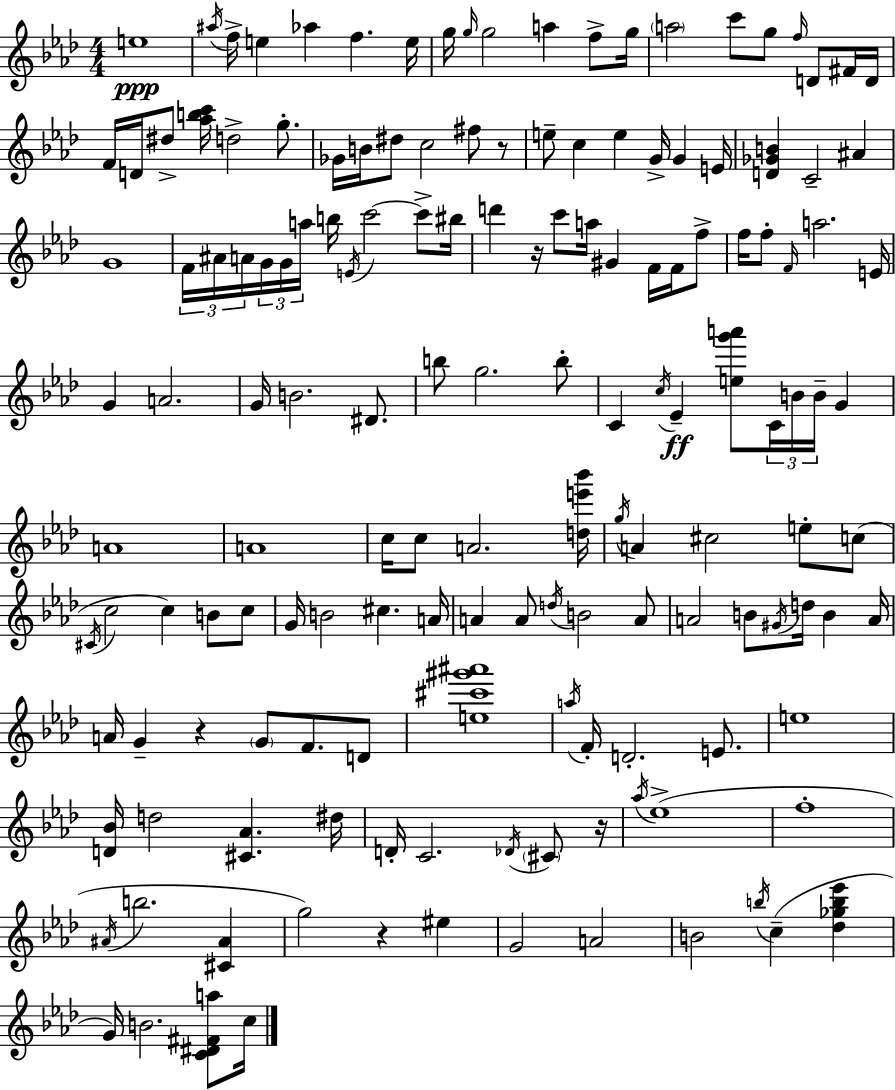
E5/w {A#5/s} F5/s E5/q Ab5/q F5/q. E5/s G5/s {G5/s} G5/h A5/q F5/e G5/s A5/h C6/e G5/e {F5/s} D4/e F#4/s D4/s F4/s D4/s D#5/e [Ab5,B5,C6]/s D5/h G5/e. Gb4/s B4/s D#5/e C5/h F#5/e R/e E5/e C5/q E5/q G4/s G4/q E4/s [D4,Gb4,B4]/q C4/h A#4/q G4/w 3(F4/s A#4/s A4/s) 3(G4/s G4/s A5/s) B5/s {E4/s} C6/h C6/e B#5/s D6/q R/s C6/e A5/s G#4/q F4/s F4/s F5/e F5/s F5/e {F4/s} A5/h. E4/s G4/q A4/h. G4/s B4/h. D#4/e. B5/e G5/h. B5/e C4/q {C5/s} Eb4/q [E5,G6,A6]/e 3(C4/s B4/s B4/s) G4/q A4/w A4/w C5/s C5/e A4/h. [D5,E6,Bb6]/s {G5/s} A4/q C#5/h E5/e C5/e {C#4/s} C5/h C5/q B4/e C5/e G4/s B4/h C#5/q. A4/s A4/q A4/e {D5/s} B4/h A4/e A4/h B4/e {G#4/s} D5/s B4/q A4/s A4/s G4/q R/q G4/e F4/e. D4/e [E5,C#6,G#6,A#6]/w {A5/s} F4/s D4/h. E4/e. E5/w [D4,Bb4]/s D5/h [C#4,Ab4]/q. D#5/s D4/s C4/h. {Db4/s} C#4/e R/s {Ab5/s} Eb5/w F5/w {A#4/s} B5/h. [C#4,A#4]/q G5/h R/q E#5/q G4/h A4/h B4/h {B5/s} C5/q [Db5,Gb5,B5,Eb6]/q G4/s B4/h. [C4,D#4,F#4,A5]/e C5/s